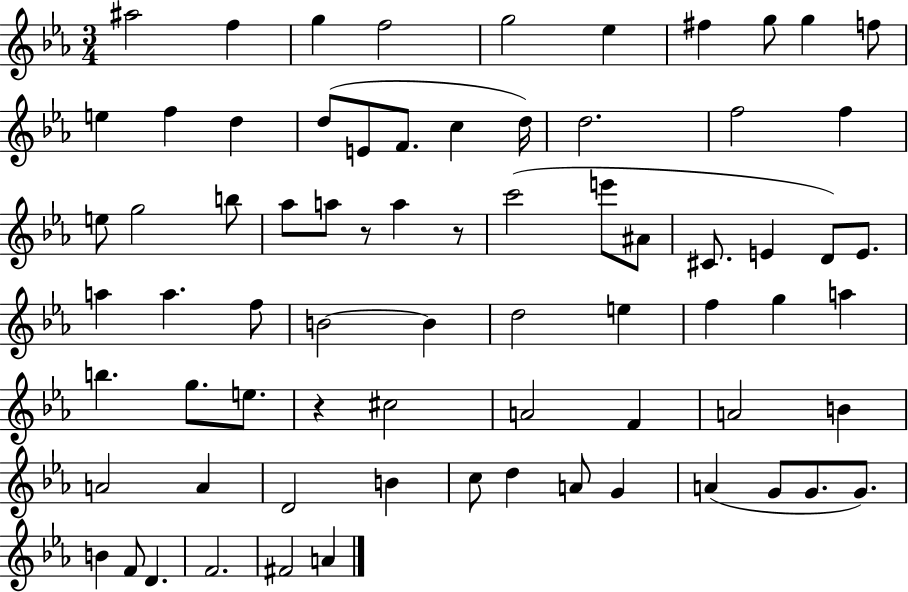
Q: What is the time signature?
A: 3/4